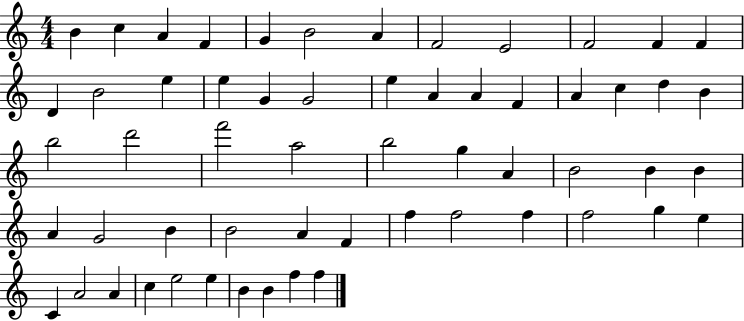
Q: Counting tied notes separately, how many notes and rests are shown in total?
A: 58